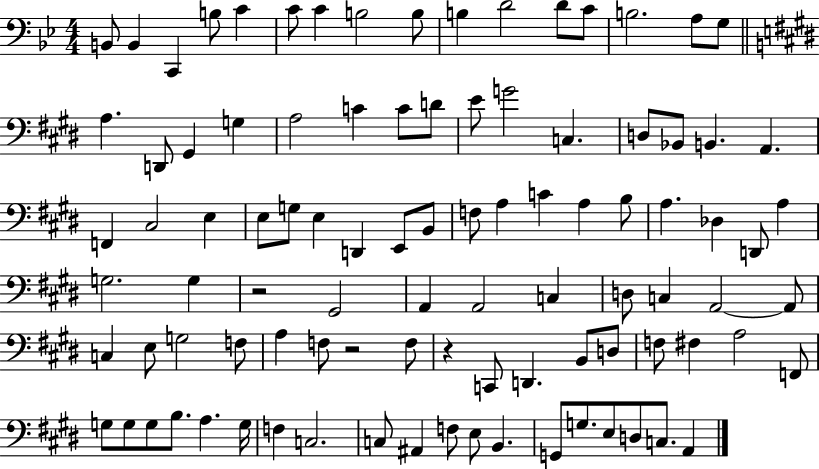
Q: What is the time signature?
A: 4/4